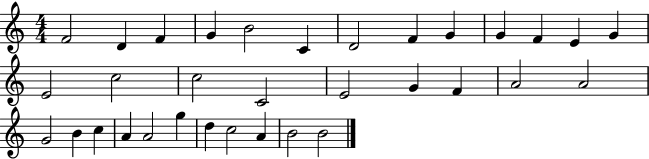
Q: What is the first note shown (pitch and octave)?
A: F4